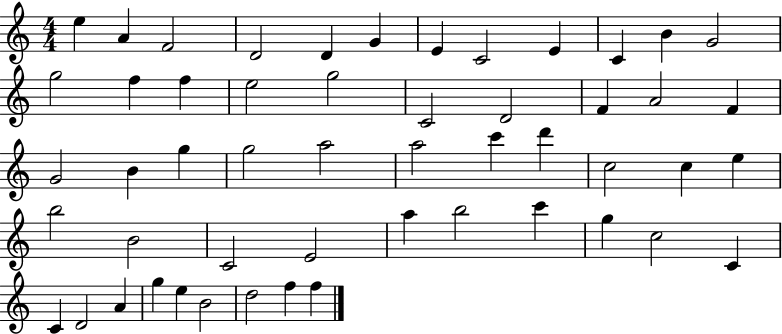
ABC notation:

X:1
T:
M:4/4
L:1/8
K:C
e2 A2 F4 | D4 D2 G2 | E2 C4 E2 | C2 B2 G4 |
g4 f2 f2 | e4 g4 | C4 D4 | F2 A4 F2 |
G4 B2 g2 | g4 a4 | a4 c'2 d'2 | c4 c2 e2 |
b4 B4 | C4 E4 | a2 b4 c'2 | g2 c4 C2 |
C2 D4 A2 | g2 e2 B4 | d4 f2 f2 |]